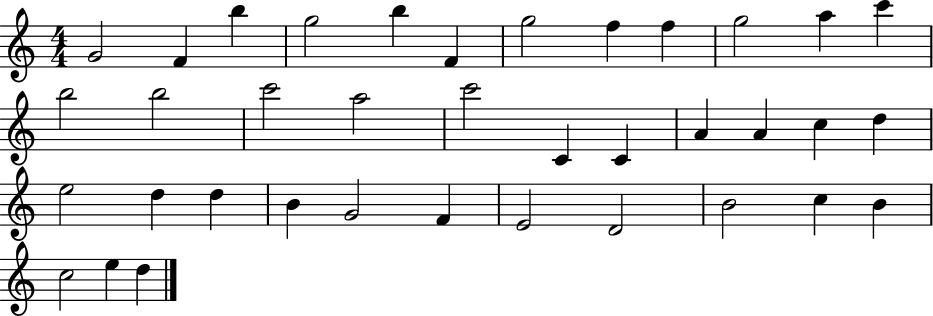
{
  \clef treble
  \numericTimeSignature
  \time 4/4
  \key c \major
  g'2 f'4 b''4 | g''2 b''4 f'4 | g''2 f''4 f''4 | g''2 a''4 c'''4 | \break b''2 b''2 | c'''2 a''2 | c'''2 c'4 c'4 | a'4 a'4 c''4 d''4 | \break e''2 d''4 d''4 | b'4 g'2 f'4 | e'2 d'2 | b'2 c''4 b'4 | \break c''2 e''4 d''4 | \bar "|."
}